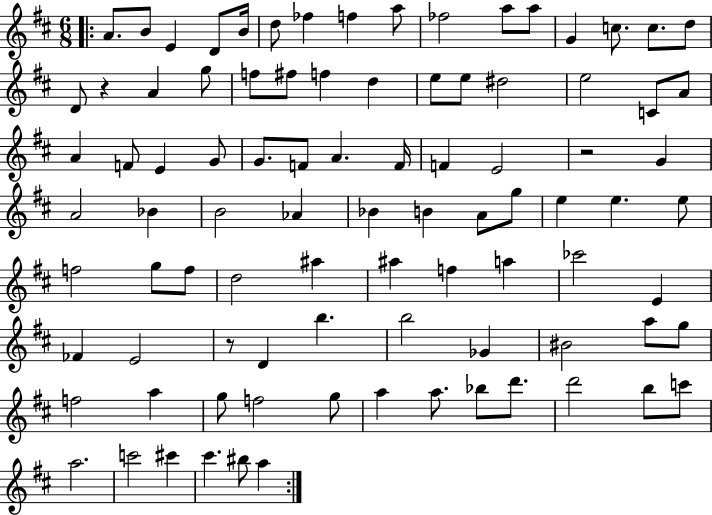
X:1
T:
M:6/8
L:1/8
K:D
|: A3/2 B E2 D B/2 | d _f2 =f2 a | _f4 a a | G2 =c3/2 =c3/2 d |
D z2 A2 g | =f ^f =f2 d2 | e e ^d4 | e4 =C A |
A2 =F E2 G | G3/2 =F A3 =F/2 | =F2 E4 | z4 G2 |
A4 _B2 | B4 _A2 | _B2 =B2 A g | e2 e3 e |
=f4 g =f | d4 ^a2 | ^a2 =f2 =a2 | _c'4 E2 |
_F2 E4 | z D2 b3 | b4 _G2 | ^B4 a g |
=f4 a2 | g =f4 g | a2 a3/2 _b d'3/2 | d'4 b =c' |
a6 | =c'4 ^c'2 | c'3 ^b a2 :|